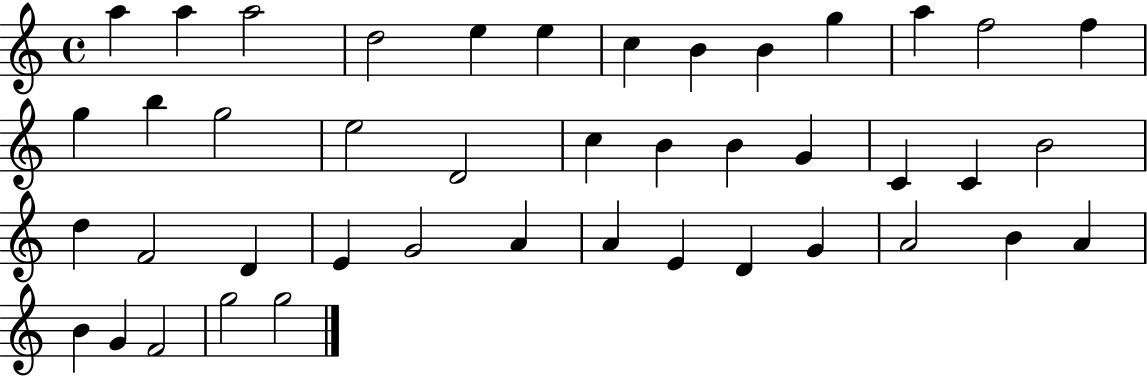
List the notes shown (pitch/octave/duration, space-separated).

A5/q A5/q A5/h D5/h E5/q E5/q C5/q B4/q B4/q G5/q A5/q F5/h F5/q G5/q B5/q G5/h E5/h D4/h C5/q B4/q B4/q G4/q C4/q C4/q B4/h D5/q F4/h D4/q E4/q G4/h A4/q A4/q E4/q D4/q G4/q A4/h B4/q A4/q B4/q G4/q F4/h G5/h G5/h